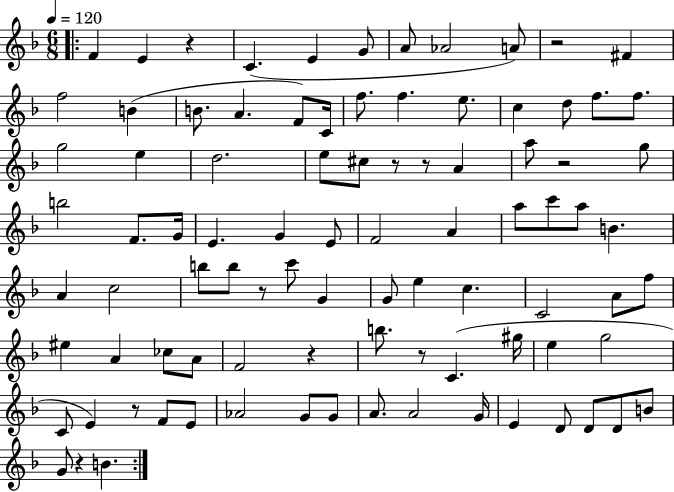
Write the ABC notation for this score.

X:1
T:
M:6/8
L:1/8
Q:1/4=120
K:F
|: F2 E2 z2 | (C3 E2 G | A _A4 =A) | z4 ^F2 |
f4 (=B2 | =B3/2 A3 F) C/2 | f3/2 f3 e3/2 | c2 d f3/2 f3/2 |
g4 e2 | d6 | e ^c z z A2 | a z4 g |
=b4 F3/2 G/2 | E3 G2 E | F4 A2 | a c' a =B3 |
A2 c4 | =b =b z c' G2 | G e2 c3 | C4 A f |
^e2 A2 _c A | F4 z2 | =b3/2 z (C3 ^g/2 | e2 g4 |
C E2) z F E | _A4 G G | A3/2 A4 G/2 | E2 D D D =B |
G z2 =B3 :|